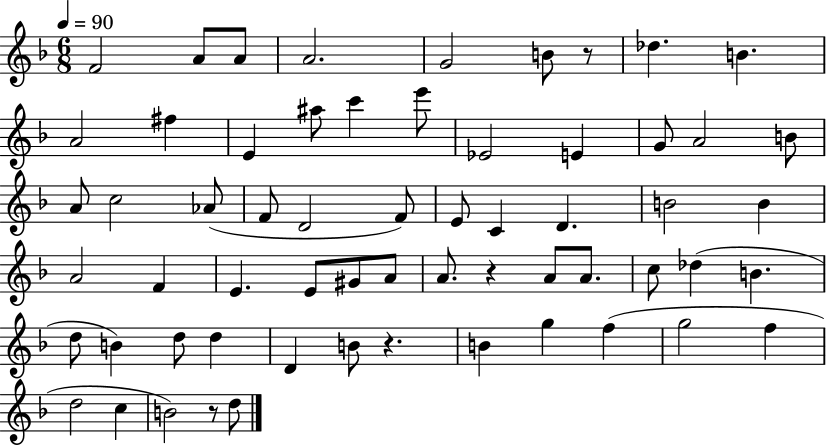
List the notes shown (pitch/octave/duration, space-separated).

F4/h A4/e A4/e A4/h. G4/h B4/e R/e Db5/q. B4/q. A4/h F#5/q E4/q A#5/e C6/q E6/e Eb4/h E4/q G4/e A4/h B4/e A4/e C5/h Ab4/e F4/e D4/h F4/e E4/e C4/q D4/q. B4/h B4/q A4/h F4/q E4/q. E4/e G#4/e A4/e A4/e. R/q A4/e A4/e. C5/e Db5/q B4/q. D5/e B4/q D5/e D5/q D4/q B4/e R/q. B4/q G5/q F5/q G5/h F5/q D5/h C5/q B4/h R/e D5/e